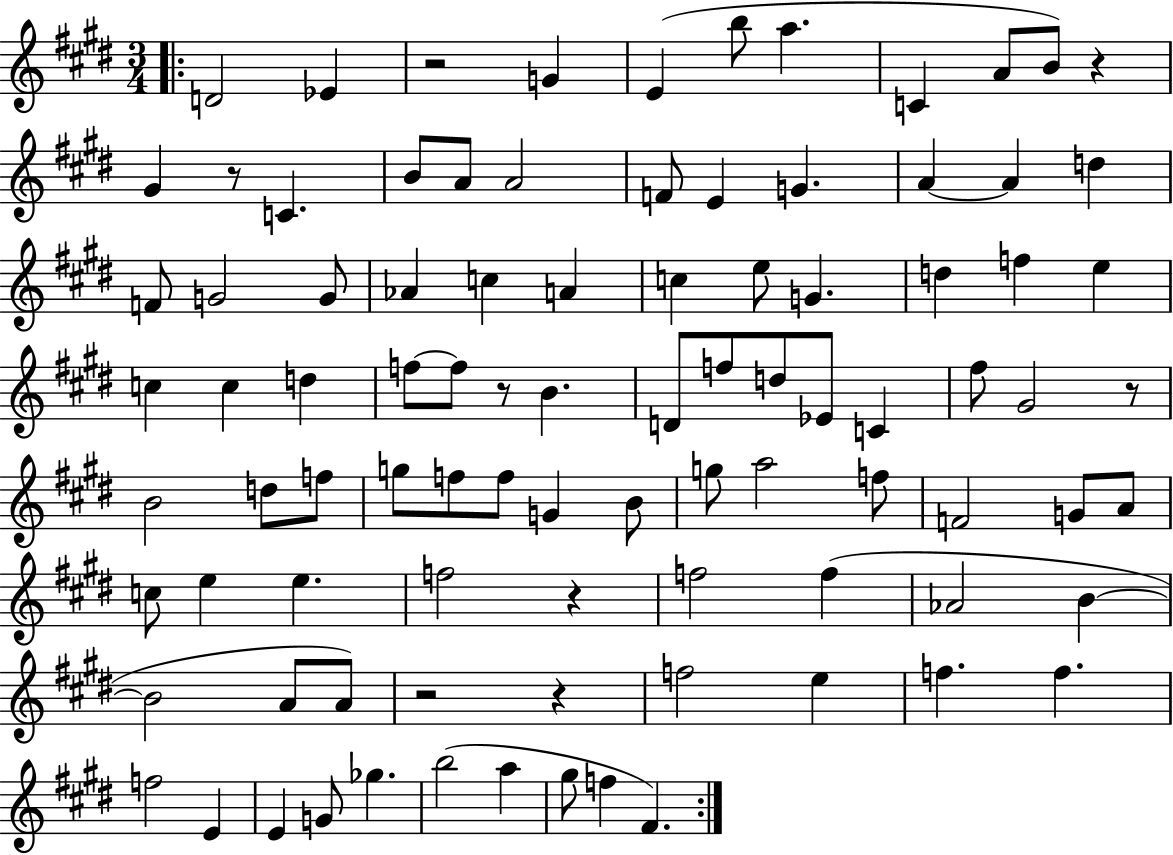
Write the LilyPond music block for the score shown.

{
  \clef treble
  \numericTimeSignature
  \time 3/4
  \key e \major
  \repeat volta 2 { \bar ".|:" d'2 ees'4 | r2 g'4 | e'4( b''8 a''4. | c'4 a'8 b'8) r4 | \break gis'4 r8 c'4. | b'8 a'8 a'2 | f'8 e'4 g'4. | a'4~ a'4 d''4 | \break f'8 g'2 g'8 | aes'4 c''4 a'4 | c''4 e''8 g'4. | d''4 f''4 e''4 | \break c''4 c''4 d''4 | f''8~ f''8 r8 b'4. | d'8 f''8 d''8 ees'8 c'4 | fis''8 gis'2 r8 | \break b'2 d''8 f''8 | g''8 f''8 f''8 g'4 b'8 | g''8 a''2 f''8 | f'2 g'8 a'8 | \break c''8 e''4 e''4. | f''2 r4 | f''2 f''4( | aes'2 b'4~ | \break b'2 a'8 a'8) | r2 r4 | f''2 e''4 | f''4. f''4. | \break f''2 e'4 | e'4 g'8 ges''4. | b''2( a''4 | gis''8 f''4 fis'4.) | \break }
}